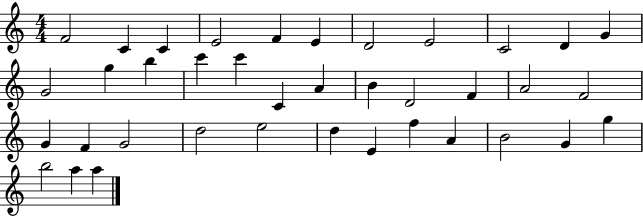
{
  \clef treble
  \numericTimeSignature
  \time 4/4
  \key c \major
  f'2 c'4 c'4 | e'2 f'4 e'4 | d'2 e'2 | c'2 d'4 g'4 | \break g'2 g''4 b''4 | c'''4 c'''4 c'4 a'4 | b'4 d'2 f'4 | a'2 f'2 | \break g'4 f'4 g'2 | d''2 e''2 | d''4 e'4 f''4 a'4 | b'2 g'4 g''4 | \break b''2 a''4 a''4 | \bar "|."
}